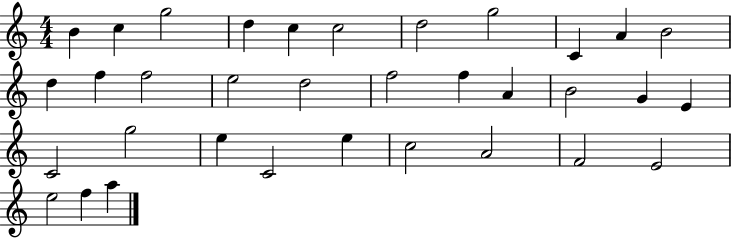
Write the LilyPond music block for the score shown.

{
  \clef treble
  \numericTimeSignature
  \time 4/4
  \key c \major
  b'4 c''4 g''2 | d''4 c''4 c''2 | d''2 g''2 | c'4 a'4 b'2 | \break d''4 f''4 f''2 | e''2 d''2 | f''2 f''4 a'4 | b'2 g'4 e'4 | \break c'2 g''2 | e''4 c'2 e''4 | c''2 a'2 | f'2 e'2 | \break e''2 f''4 a''4 | \bar "|."
}